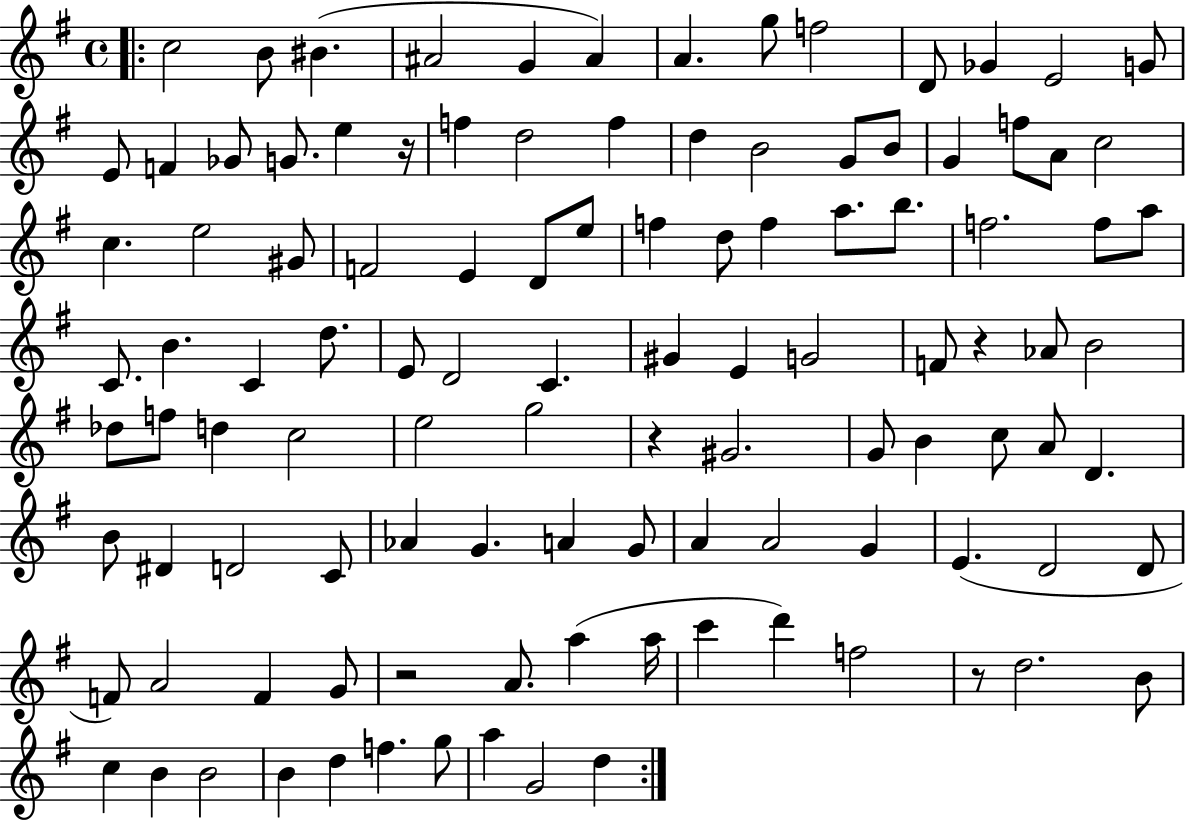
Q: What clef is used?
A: treble